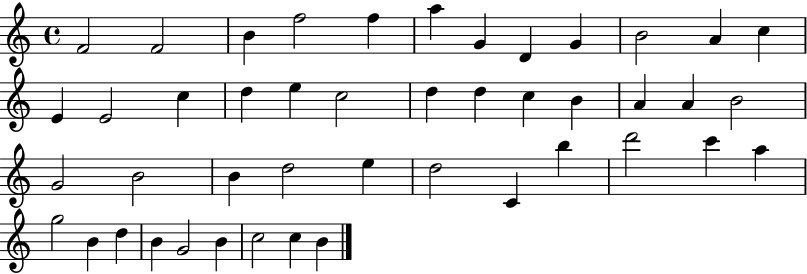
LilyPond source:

{
  \clef treble
  \time 4/4
  \defaultTimeSignature
  \key c \major
  f'2 f'2 | b'4 f''2 f''4 | a''4 g'4 d'4 g'4 | b'2 a'4 c''4 | \break e'4 e'2 c''4 | d''4 e''4 c''2 | d''4 d''4 c''4 b'4 | a'4 a'4 b'2 | \break g'2 b'2 | b'4 d''2 e''4 | d''2 c'4 b''4 | d'''2 c'''4 a''4 | \break g''2 b'4 d''4 | b'4 g'2 b'4 | c''2 c''4 b'4 | \bar "|."
}